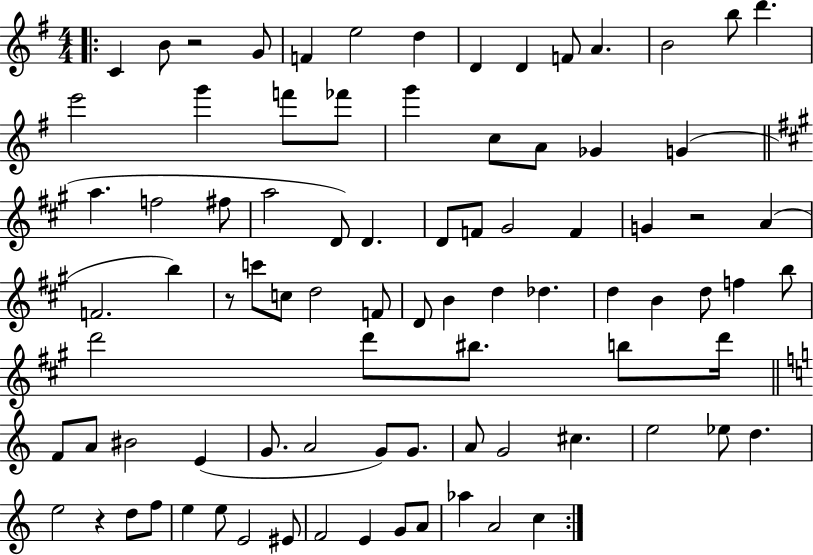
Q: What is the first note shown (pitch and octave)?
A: C4